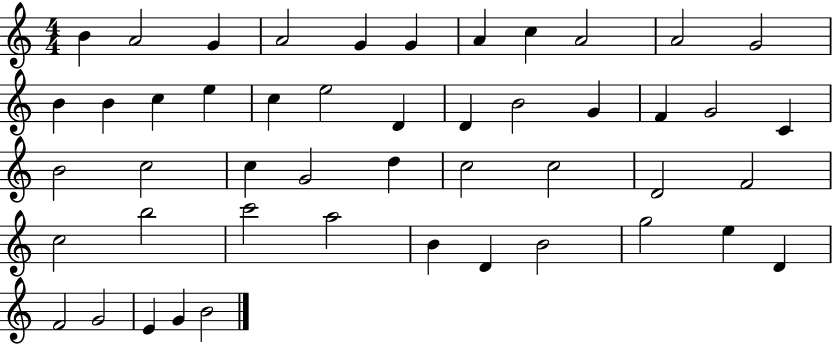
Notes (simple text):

B4/q A4/h G4/q A4/h G4/q G4/q A4/q C5/q A4/h A4/h G4/h B4/q B4/q C5/q E5/q C5/q E5/h D4/q D4/q B4/h G4/q F4/q G4/h C4/q B4/h C5/h C5/q G4/h D5/q C5/h C5/h D4/h F4/h C5/h B5/h C6/h A5/h B4/q D4/q B4/h G5/h E5/q D4/q F4/h G4/h E4/q G4/q B4/h